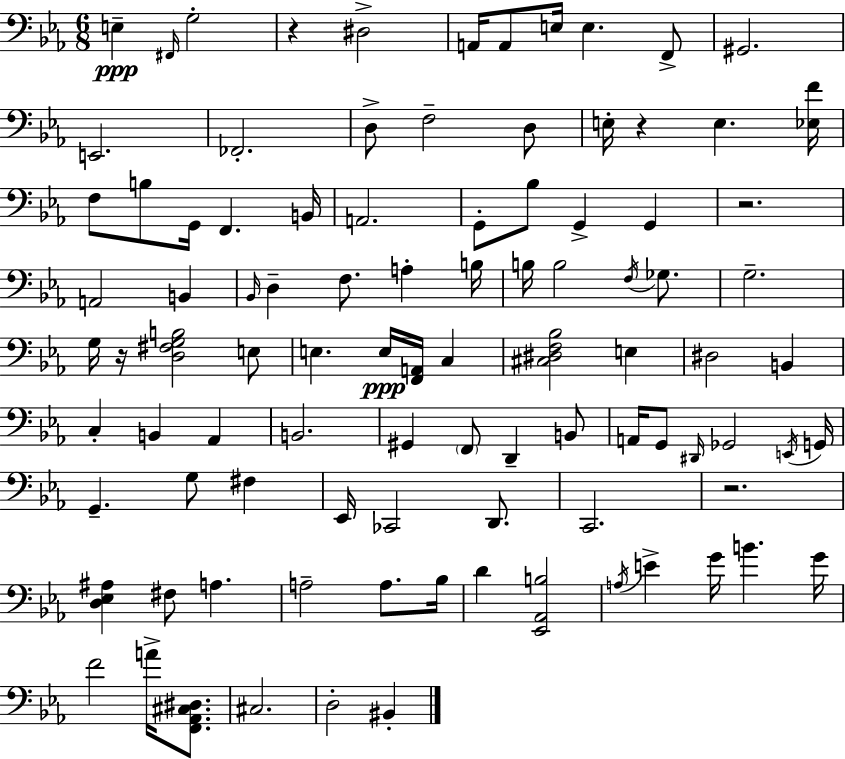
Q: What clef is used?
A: bass